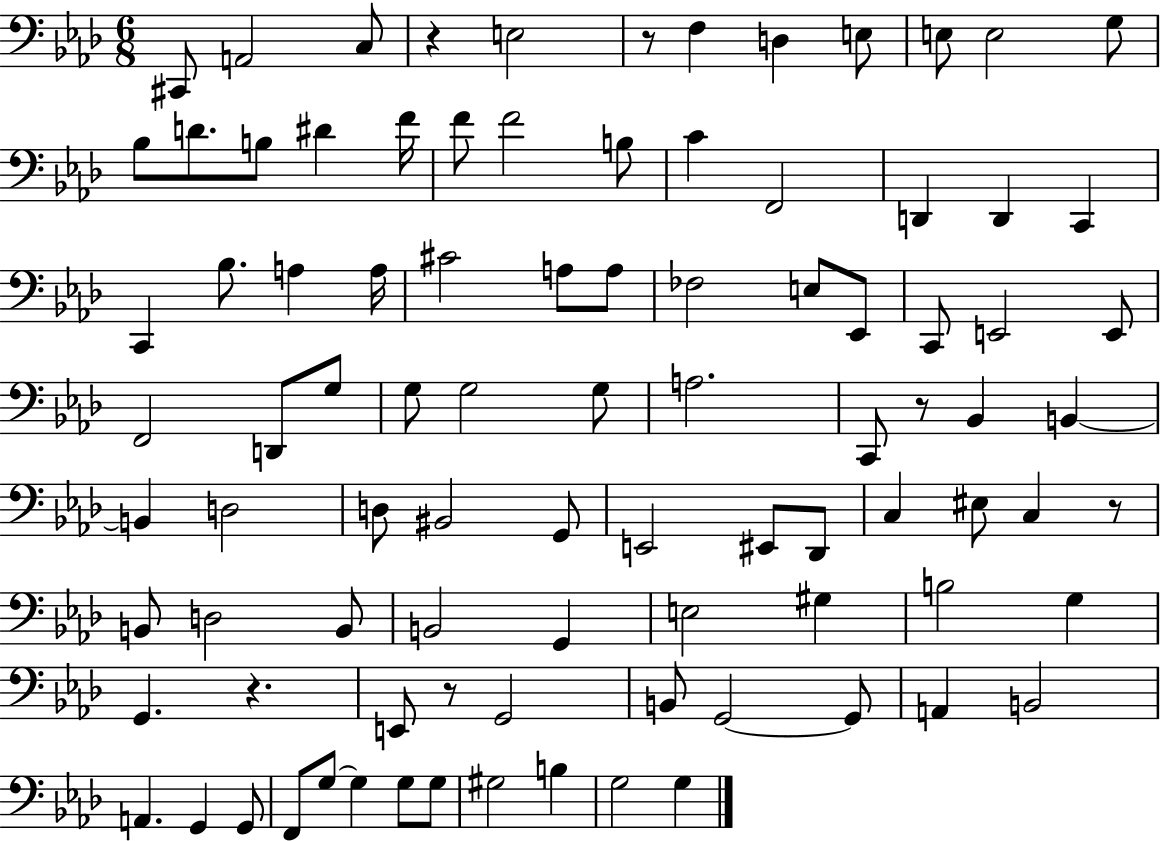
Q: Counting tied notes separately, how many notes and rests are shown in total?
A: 92